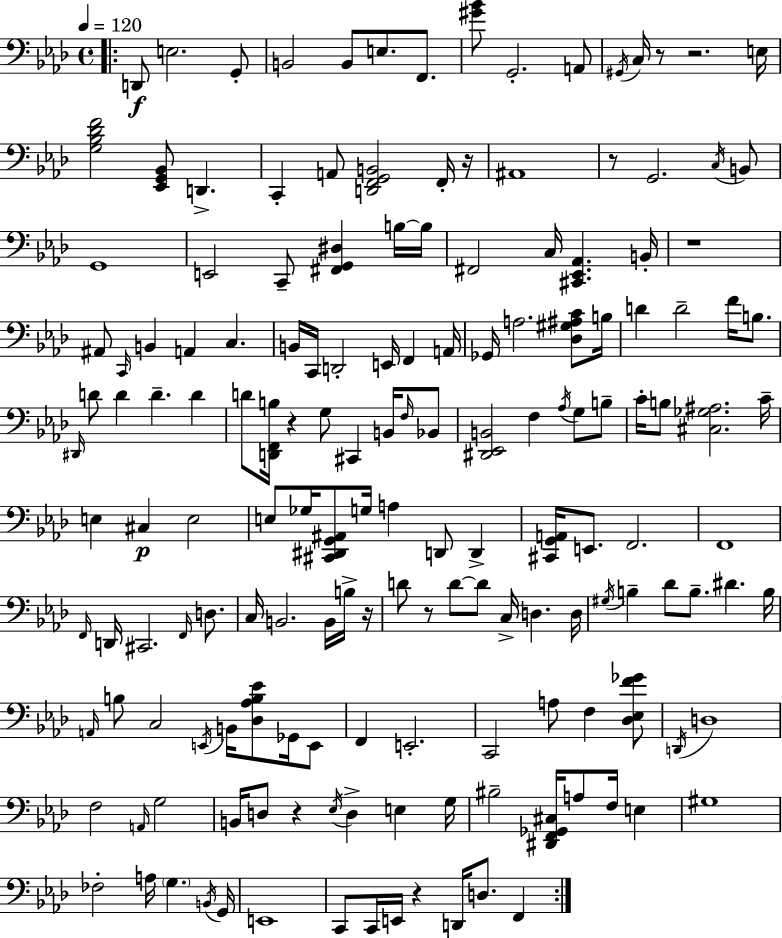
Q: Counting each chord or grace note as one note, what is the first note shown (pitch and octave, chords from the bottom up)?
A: D2